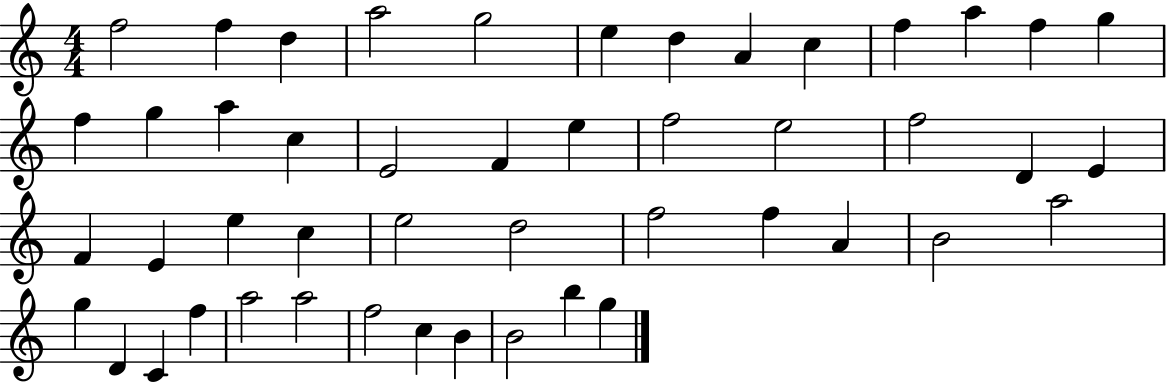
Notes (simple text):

F5/h F5/q D5/q A5/h G5/h E5/q D5/q A4/q C5/q F5/q A5/q F5/q G5/q F5/q G5/q A5/q C5/q E4/h F4/q E5/q F5/h E5/h F5/h D4/q E4/q F4/q E4/q E5/q C5/q E5/h D5/h F5/h F5/q A4/q B4/h A5/h G5/q D4/q C4/q F5/q A5/h A5/h F5/h C5/q B4/q B4/h B5/q G5/q